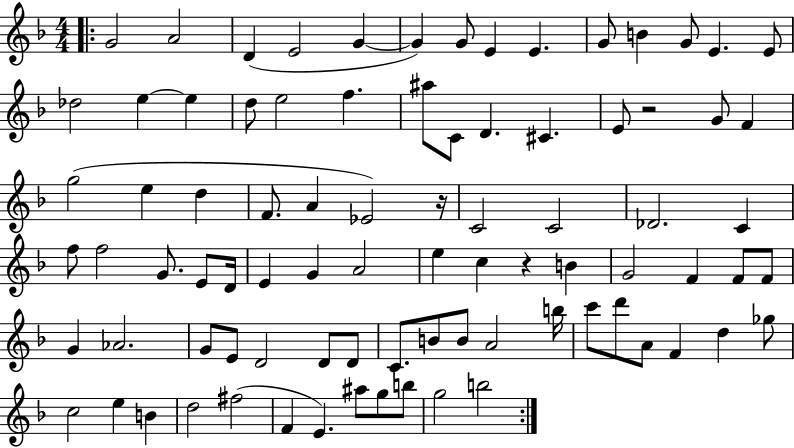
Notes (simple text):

G4/h A4/h D4/q E4/h G4/q G4/q G4/e E4/q E4/q. G4/e B4/q G4/e E4/q. E4/e Db5/h E5/q E5/q D5/e E5/h F5/q. A#5/e C4/e D4/q. C#4/q. E4/e R/h G4/e F4/q G5/h E5/q D5/q F4/e. A4/q Eb4/h R/s C4/h C4/h Db4/h. C4/q F5/e F5/h G4/e. E4/e D4/s E4/q G4/q A4/h E5/q C5/q R/q B4/q G4/h F4/q F4/e F4/e G4/q Ab4/h. G4/e E4/e D4/h D4/e D4/e C4/e. B4/e B4/e A4/h B5/s C6/e D6/e A4/e F4/q D5/q Gb5/e C5/h E5/q B4/q D5/h F#5/h F4/q E4/q. A#5/e G5/e B5/e G5/h B5/h